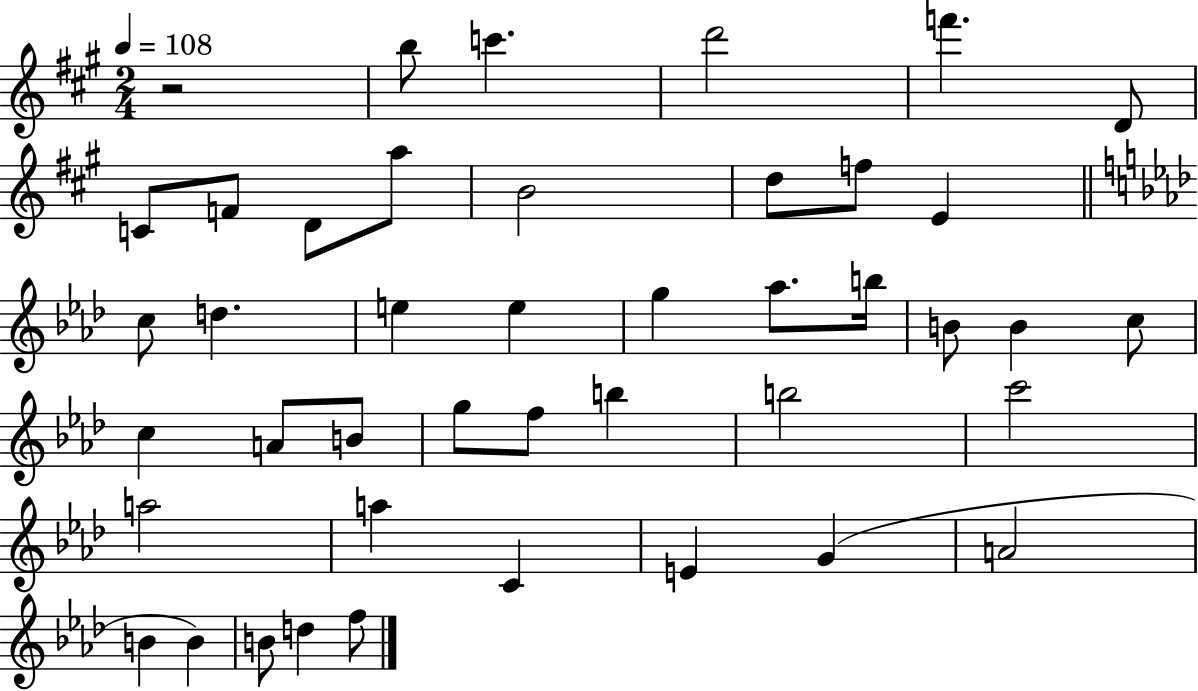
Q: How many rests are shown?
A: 1